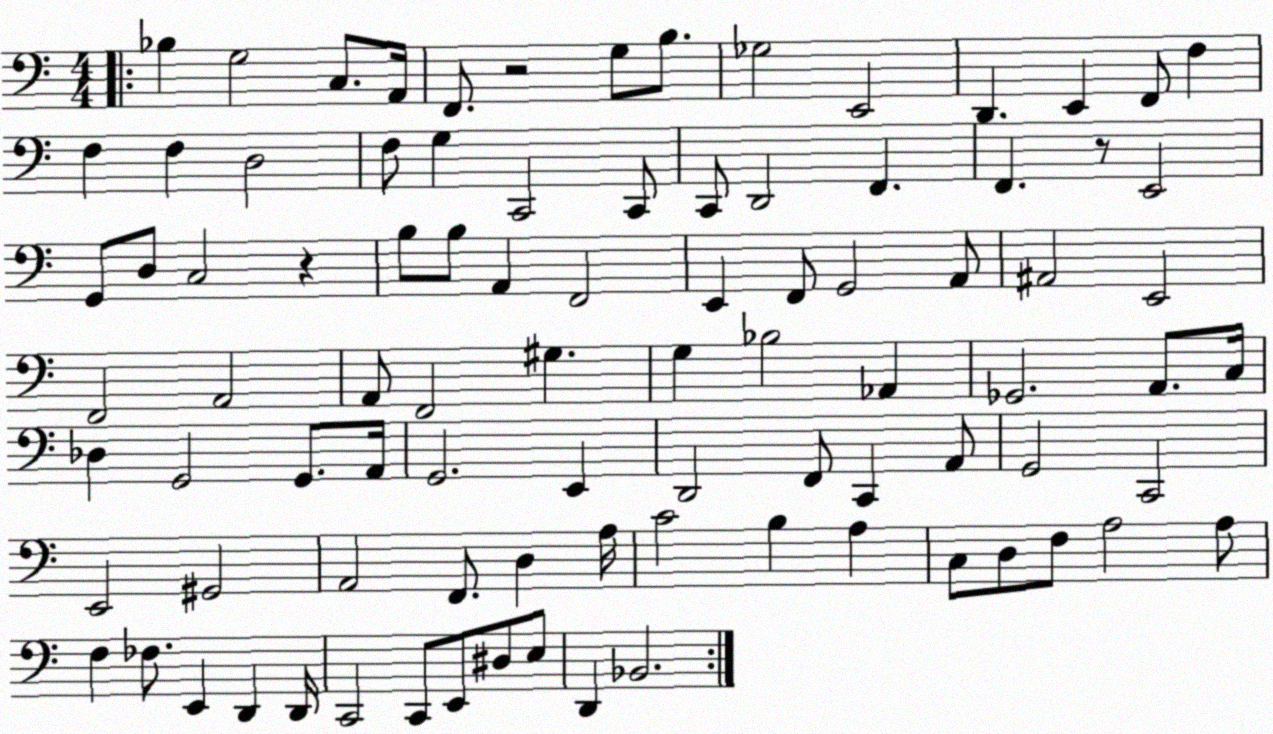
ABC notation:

X:1
T:
M:4/4
L:1/8
K:C clef=bass
|: _B,2 G,4 C,3/2 A,,/2 | F,,3/2 z4 G, B,3/2 | _G,4 E,,4 | D,,3 E,,2 F,, F,2 |
F,2 F,2 D,4 | F, G,2 C,,4 C,, | C,, D,,4 F,,3 | F,,3 z E,,4 |
G,, D, C,4 z2 | B, B, A,,2 F,,4 | E,,2 F,, G,,4 A,, | ^A,,4 E,,4 |
F,,4 A,,4 | A,, F,,4 ^G,3 | G,2 _B,4 _A,,2 | _G,,6 A,,3/2 C,/2 |
_D,2 G,,4 G,,3/2 A,,/2 | G,,6 E,,2 | D,,4 F,, C,,2 A,, | G,,4 C,,4 |
E,,4 ^G,,4 | A,,4 F,,3/2 D,2 A,/2 | C4 B,2 A,2 | C, D, F, A,4 A, |
F,2 _F,3/2 E,,2 D,,2 D,,/2 | C,,4 C,, E,, ^D, E, | D,,2 _B,,6 :|